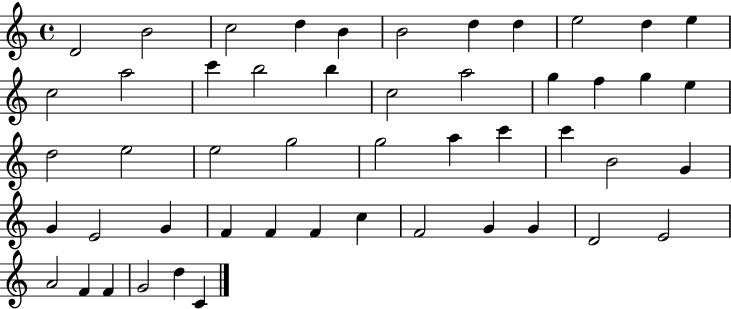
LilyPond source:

{
  \clef treble
  \time 4/4
  \defaultTimeSignature
  \key c \major
  d'2 b'2 | c''2 d''4 b'4 | b'2 d''4 d''4 | e''2 d''4 e''4 | \break c''2 a''2 | c'''4 b''2 b''4 | c''2 a''2 | g''4 f''4 g''4 e''4 | \break d''2 e''2 | e''2 g''2 | g''2 a''4 c'''4 | c'''4 b'2 g'4 | \break g'4 e'2 g'4 | f'4 f'4 f'4 c''4 | f'2 g'4 g'4 | d'2 e'2 | \break a'2 f'4 f'4 | g'2 d''4 c'4 | \bar "|."
}